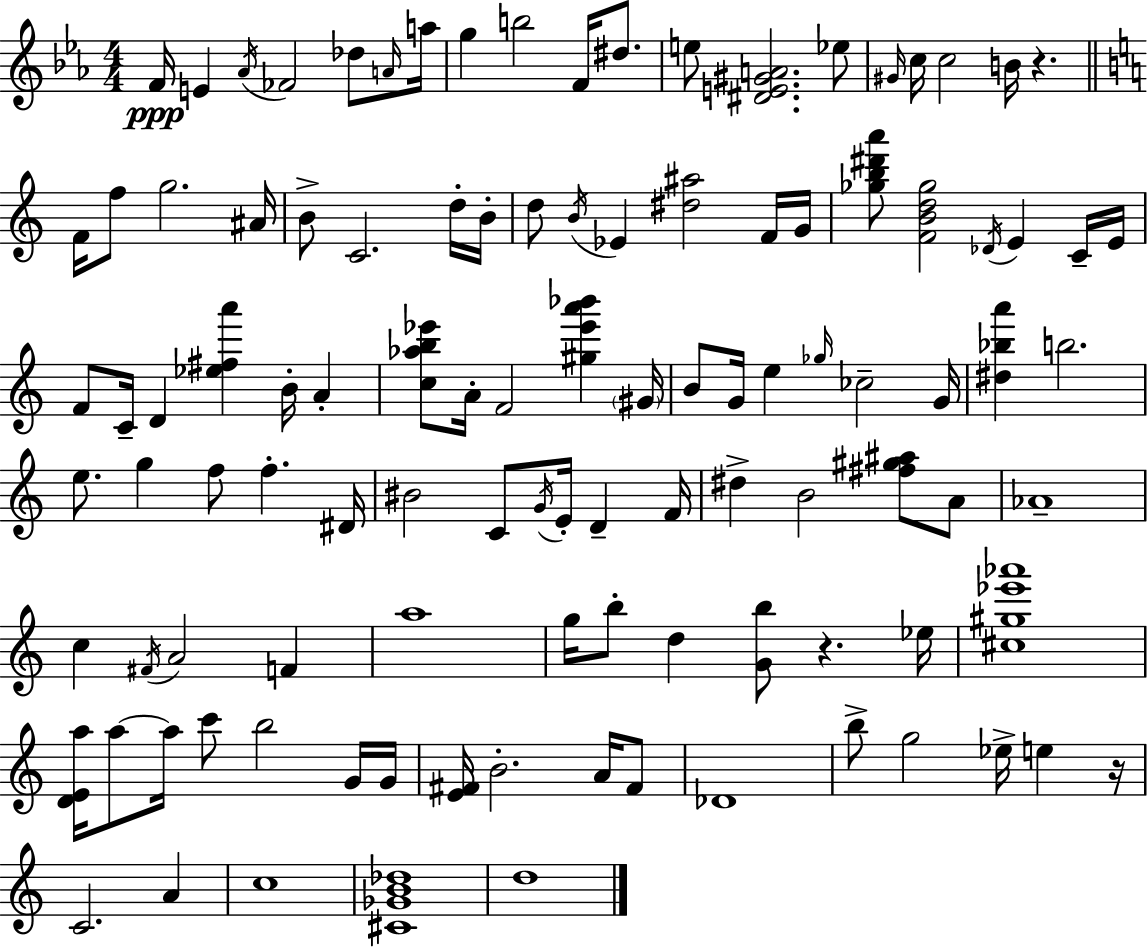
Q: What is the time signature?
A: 4/4